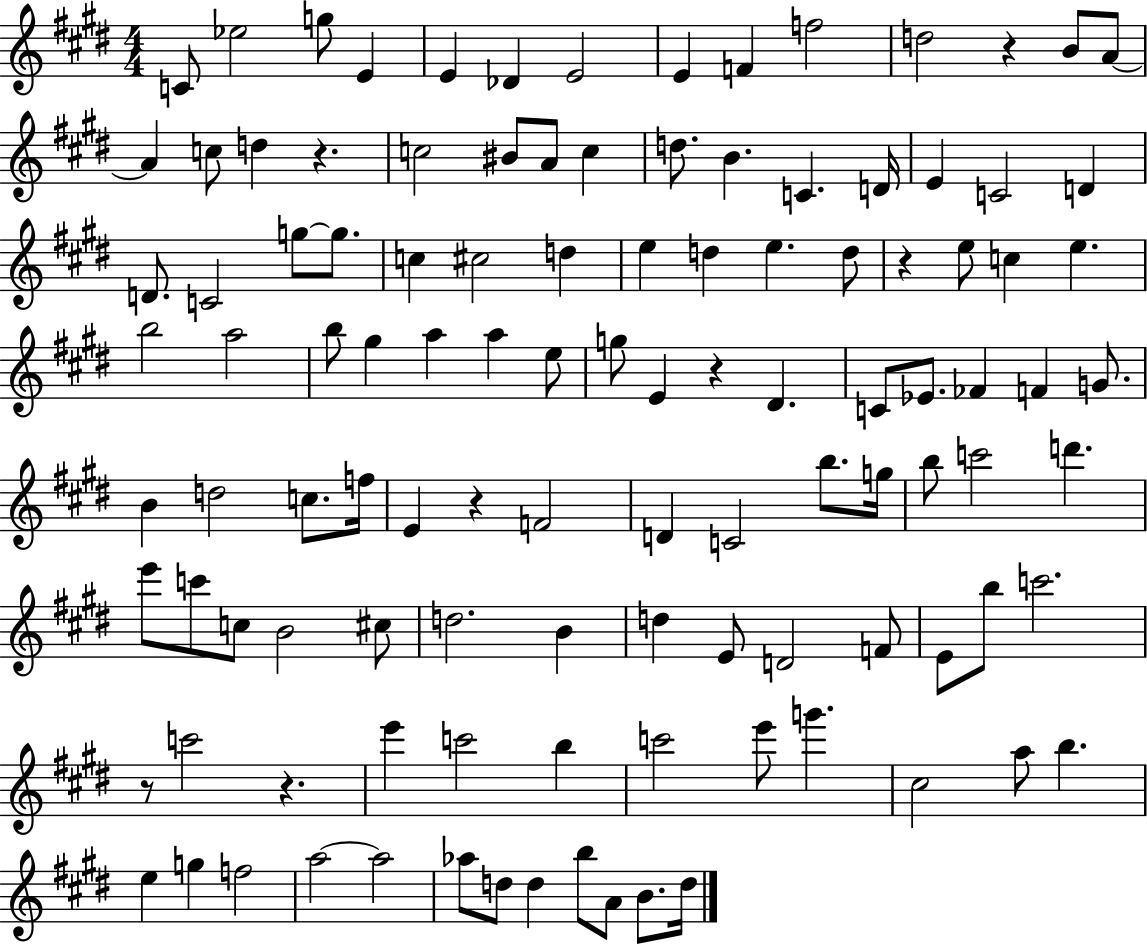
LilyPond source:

{
  \clef treble
  \numericTimeSignature
  \time 4/4
  \key e \major
  c'8 ees''2 g''8 e'4 | e'4 des'4 e'2 | e'4 f'4 f''2 | d''2 r4 b'8 a'8~ | \break a'4 c''8 d''4 r4. | c''2 bis'8 a'8 c''4 | d''8. b'4. c'4. d'16 | e'4 c'2 d'4 | \break d'8. c'2 g''8~ g''8. | c''4 cis''2 d''4 | e''4 d''4 e''4. d''8 | r4 e''8 c''4 e''4. | \break b''2 a''2 | b''8 gis''4 a''4 a''4 e''8 | g''8 e'4 r4 dis'4. | c'8 ees'8. fes'4 f'4 g'8. | \break b'4 d''2 c''8. f''16 | e'4 r4 f'2 | d'4 c'2 b''8. g''16 | b''8 c'''2 d'''4. | \break e'''8 c'''8 c''8 b'2 cis''8 | d''2. b'4 | d''4 e'8 d'2 f'8 | e'8 b''8 c'''2. | \break r8 c'''2 r4. | e'''4 c'''2 b''4 | c'''2 e'''8 g'''4. | cis''2 a''8 b''4. | \break e''4 g''4 f''2 | a''2~ a''2 | aes''8 d''8 d''4 b''8 a'8 b'8. d''16 | \bar "|."
}